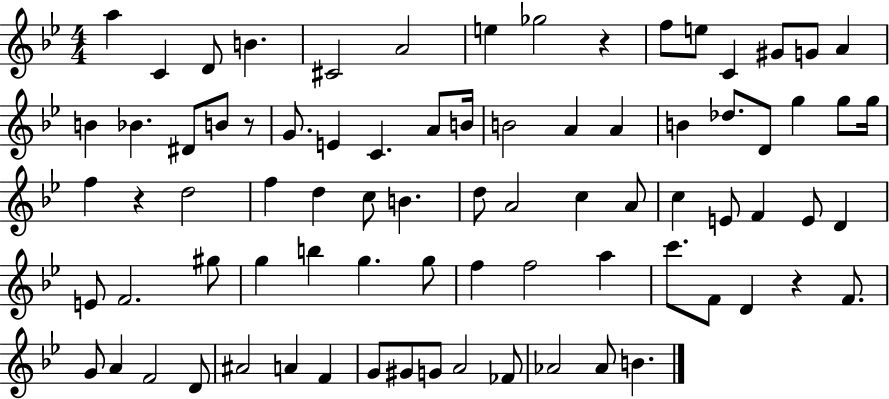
X:1
T:
M:4/4
L:1/8
K:Bb
a2 C2 D =B3 | ^C4 A4 | =e2 _g4 z2 | f =e C2 ^G =G A2 |
=B2 _B3 ^D =B z | G3/2 =E2 C3 A =B/2 | =B4 A2 A2 | =B2 _d3/2 =D g2 g g/2 |
f2 z2 d4 | f2 d2 c =B3 | d A4 c2 A | c2 =E F2 =E D2 |
=E F6 ^g | g2 =b2 g3 g | f2 f4 a2 | c'3/2 F D2 z2 F3/2 |
G A2 F4 D | ^A4 =A2 F2 | G ^G =G A4 _F | _A4 _A =B3 |]